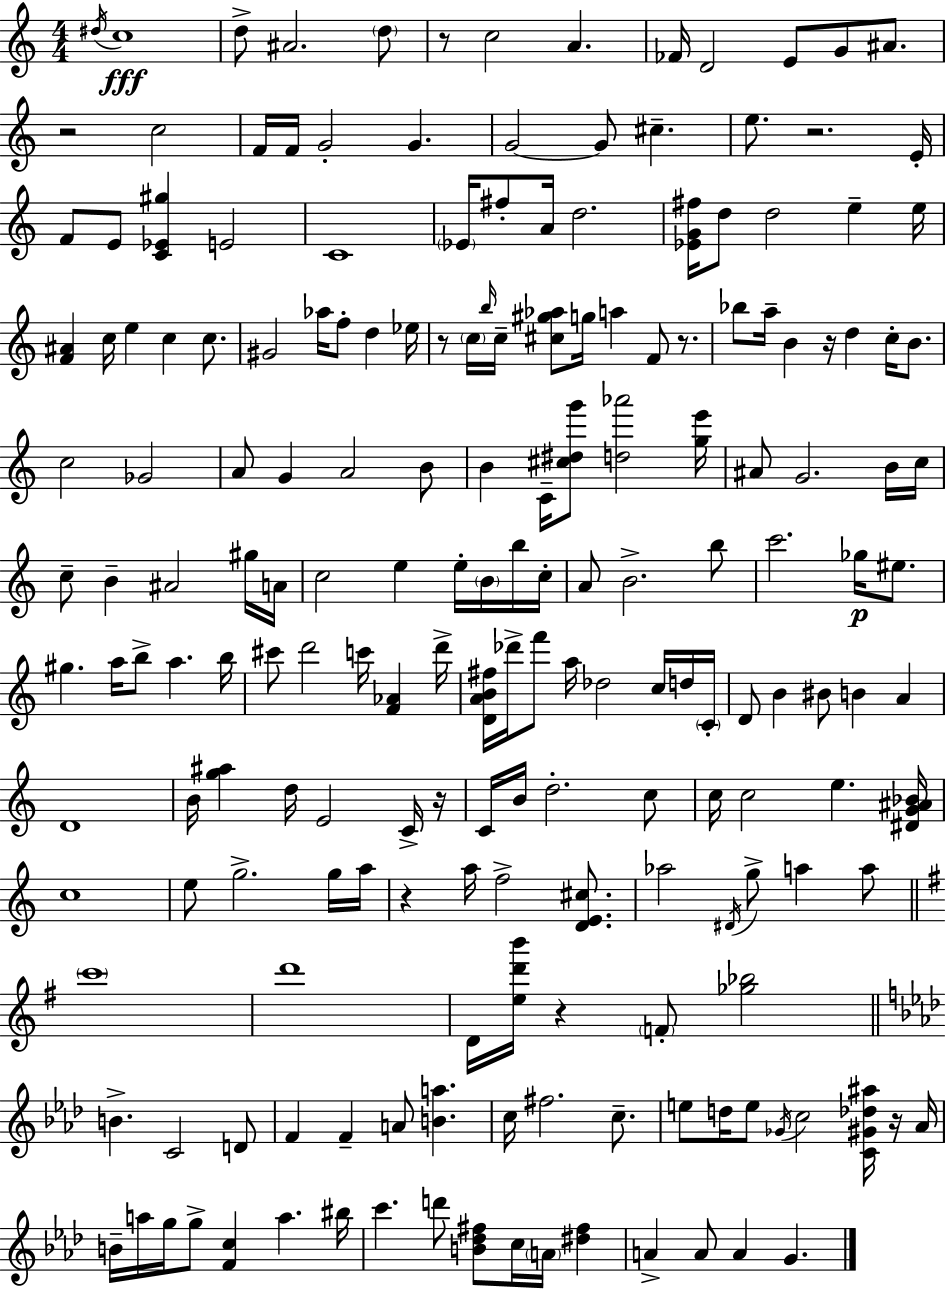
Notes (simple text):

{D#5/s} C5/w D5/e A#4/h. D5/e R/e C5/h A4/q. Fb4/s D4/h E4/e G4/e A#4/e. R/h C5/h F4/s F4/s G4/h G4/q. G4/h G4/e C#5/q. E5/e. R/h. E4/s F4/e E4/e [C4,Eb4,G#5]/q E4/h C4/w Eb4/s F#5/e A4/s D5/h. [Eb4,G4,F#5]/s D5/e D5/h E5/q E5/s [F4,A#4]/q C5/s E5/q C5/q C5/e. G#4/h Ab5/s F5/e D5/q Eb5/s R/e C5/s {B5/s} C5/s [C#5,G#5,Ab5]/e G5/s A5/q F4/e R/e. Bb5/e A5/s B4/q R/s D5/q C5/s B4/e. C5/h Gb4/h A4/e G4/q A4/h B4/e B4/q C4/s [C#5,D#5,G6]/e [D5,Ab6]/h [G5,E6]/s A#4/e G4/h. B4/s C5/s C5/e B4/q A#4/h G#5/s A4/s C5/h E5/q E5/s B4/s B5/s C5/s A4/e B4/h. B5/e C6/h. Gb5/s E#5/e. G#5/q. A5/s B5/e A5/q. B5/s C#6/e D6/h C6/s [F4,Ab4]/q D6/s [D4,A4,B4,F#5]/s Db6/s F6/e A5/s Db5/h C5/s D5/s C4/s D4/e B4/q B#4/e B4/q A4/q D4/w B4/s [G5,A#5]/q D5/s E4/h C4/s R/s C4/s B4/s D5/h. C5/e C5/s C5/h E5/q. [D#4,G4,A#4,Bb4]/s C5/w E5/e G5/h. G5/s A5/s R/q A5/s F5/h [D4,E4,C#5]/e. Ab5/h {D#4/s} G5/e A5/q A5/e C6/w D6/w D4/s [E5,D6,B6]/s R/q F4/e [Gb5,Bb5]/h B4/q. C4/h D4/e F4/q F4/q A4/e [B4,A5]/q. C5/s F#5/h. C5/e. E5/e D5/s E5/e {Gb4/s} C5/h [C4,G#4,Db5,A#5]/s R/s Ab4/s B4/s A5/s G5/s G5/e [F4,C5]/q A5/q. B#5/s C6/q. D6/e [B4,Db5,F#5]/e C5/s A4/s [D#5,F#5]/q A4/q A4/e A4/q G4/q.